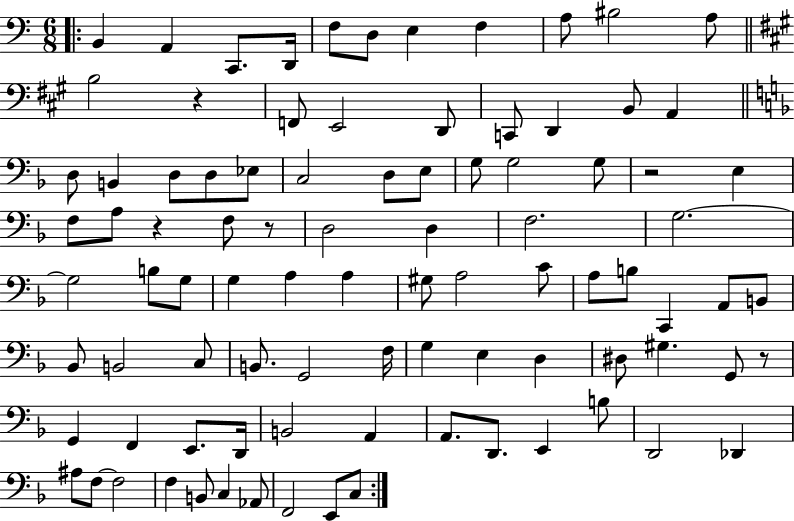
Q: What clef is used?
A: bass